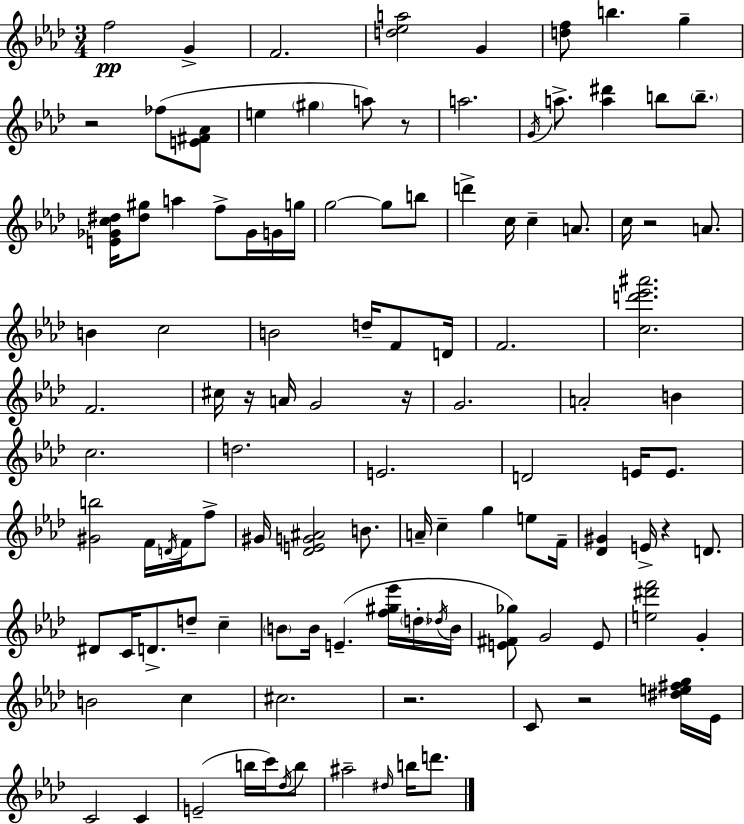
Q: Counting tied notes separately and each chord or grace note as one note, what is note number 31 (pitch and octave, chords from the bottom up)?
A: C5